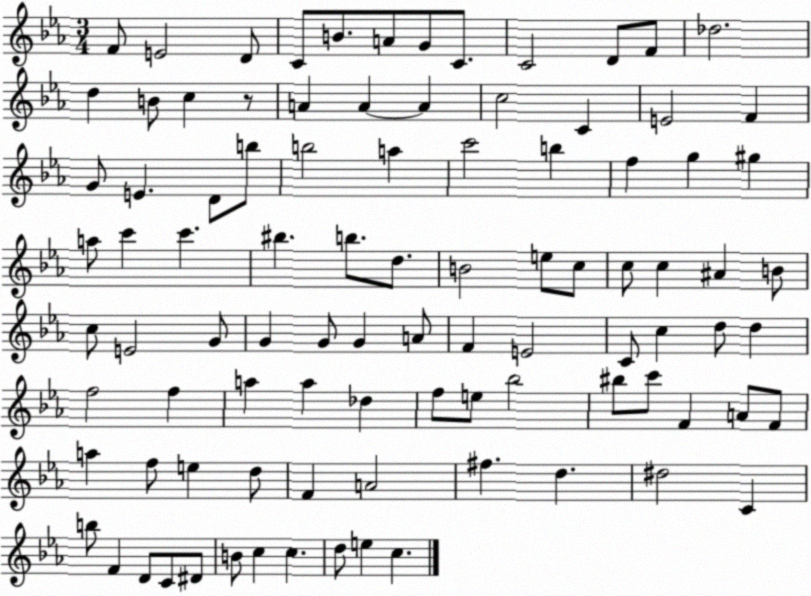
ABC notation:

X:1
T:
M:3/4
L:1/8
K:Eb
F =E4 D | C =B3/2 =A G C3/2 | C4 D F | _d6 |
d2 =B c2 z | =A2 =A2- =A2 | c4 C2 | =E4 F2 |
G =E3 D =b | =b4 =a2 | c'4 =b2 | f2 g2 ^g2 |
=a c'2 c'3 | ^b3 =b3/2 d3/2 | =B4 =e c | c c2 ^A2 =B |
c =E4 G | G2 G G2 =A | F2 =E4 | C c2 d d2 |
f4 f2 | =a2 =a2 _d2 | f =e b4 | ^b c' F2 =A F |
=a2 f =e2 d | F2 =A4 | ^f3 d3 | ^d4 C2 |
=b F2 D C ^D | =B c2 c3 | d =e2 c3 |]